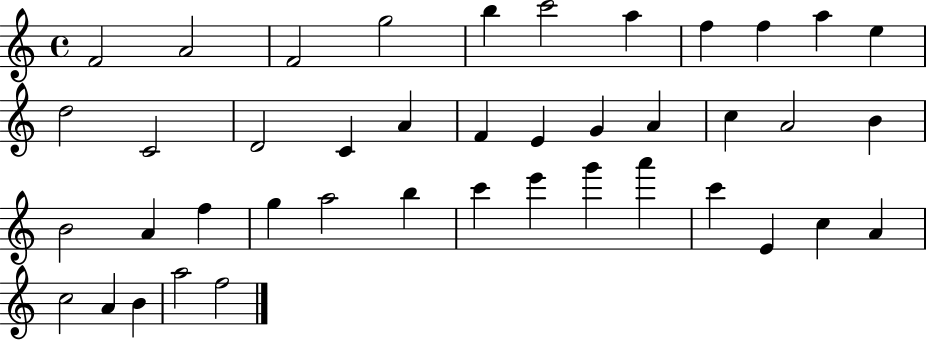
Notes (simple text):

F4/h A4/h F4/h G5/h B5/q C6/h A5/q F5/q F5/q A5/q E5/q D5/h C4/h D4/h C4/q A4/q F4/q E4/q G4/q A4/q C5/q A4/h B4/q B4/h A4/q F5/q G5/q A5/h B5/q C6/q E6/q G6/q A6/q C6/q E4/q C5/q A4/q C5/h A4/q B4/q A5/h F5/h